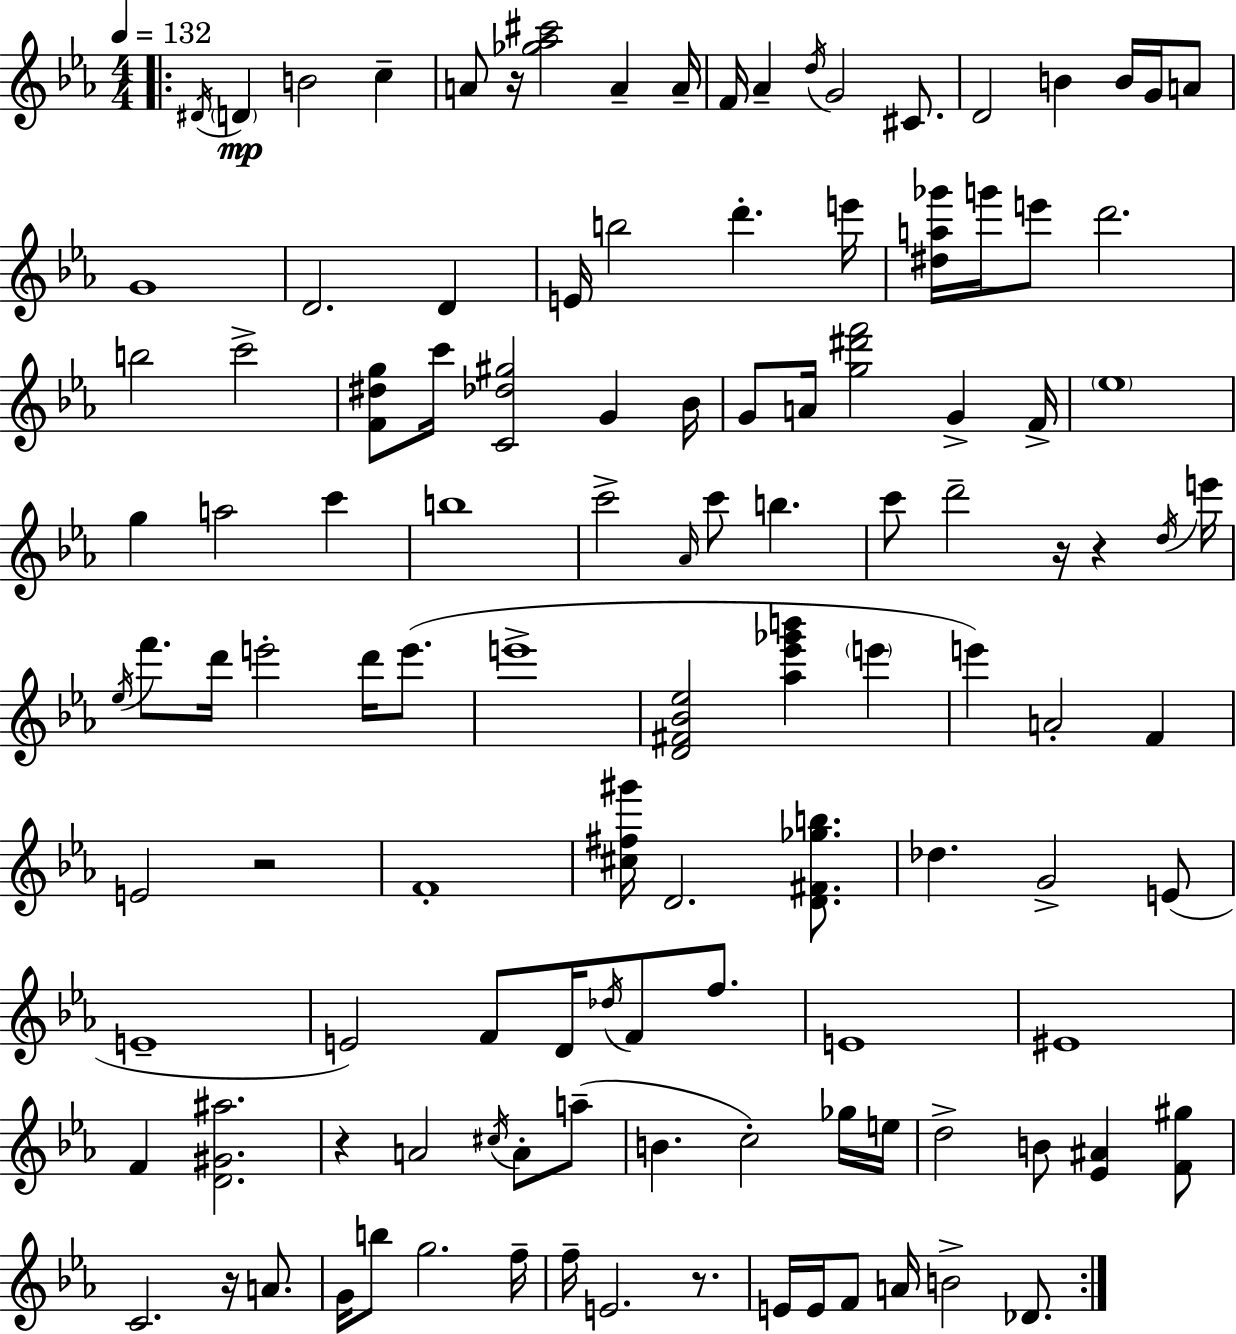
X:1
T:
M:4/4
L:1/8
Q:1/4=132
K:Cm
|: {/^D/2} !mp!=D2 =B4 !tenuto!c2 | =A z/2 [_g_a^c']4 !tenuto!=A2 !tenuto!=A/2 | F/2 !tenuto!A2 {/d/2} G4 ^C3/2 | D4 =B2 =B/2 G/2 =A |
G8 | D6 D2 | =E/2 =b4 .d'3 =e'/2 | [^d=a_g']/2 =g'/2 =e' =d'6 |
=b4 !accent!c'4 | [F^dg] c'/2 [C_d^g]4 =G2 B/2 | G =A/2 [g^d'f']4 !accent!G2 !accent!F/2 | e8 |
g2 =a4 c'2 | =b8 | !accent!c'4 {A/2} c' =b3 | c' !tenuto!d'4 z/2 z2 {/d/2} =e'/2 |
{/e/2} f'3/2 d'/2 .=e'4 d'/2 (=e'3/2 | !accent!=e'8 | [D^FBe]4 [ae'_g'=b']2 =e'2 | =e'2) .=A4 F2 |
=E4 z4 | .F8 | [^c^f^g']/2 D6 [D^F_g=b]3/2 | _d3 !accent!G4 (=E |
!tenuto!=E8 | =E4) F D/2 {/_d/2} F f3/2 | =E8 | ^E8 |
F2 [D^G^a]6 | z2 =A4 {/^c/2} .=A (!tenuto!=a | =B3 .c4) _g/2 =e/2 | !accent!d4 =B [E^A]2 [F^g] |
C6 z/2 =A3/2 | G/2 =b g6 !tenuto!f/2 | !tenuto!f/2 =E6 z3/2 | =E/2 =E/2 F =A/2 !accent!=B4 _D3/2 :|